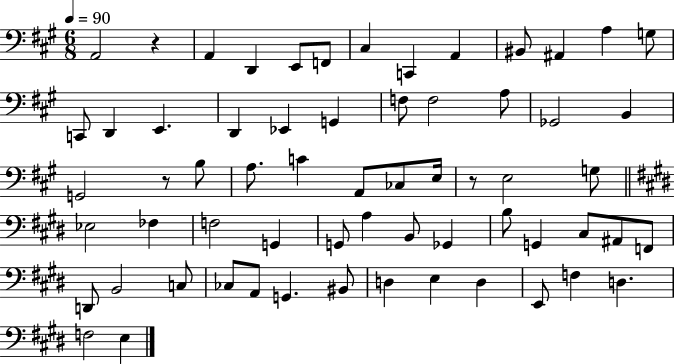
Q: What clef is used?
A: bass